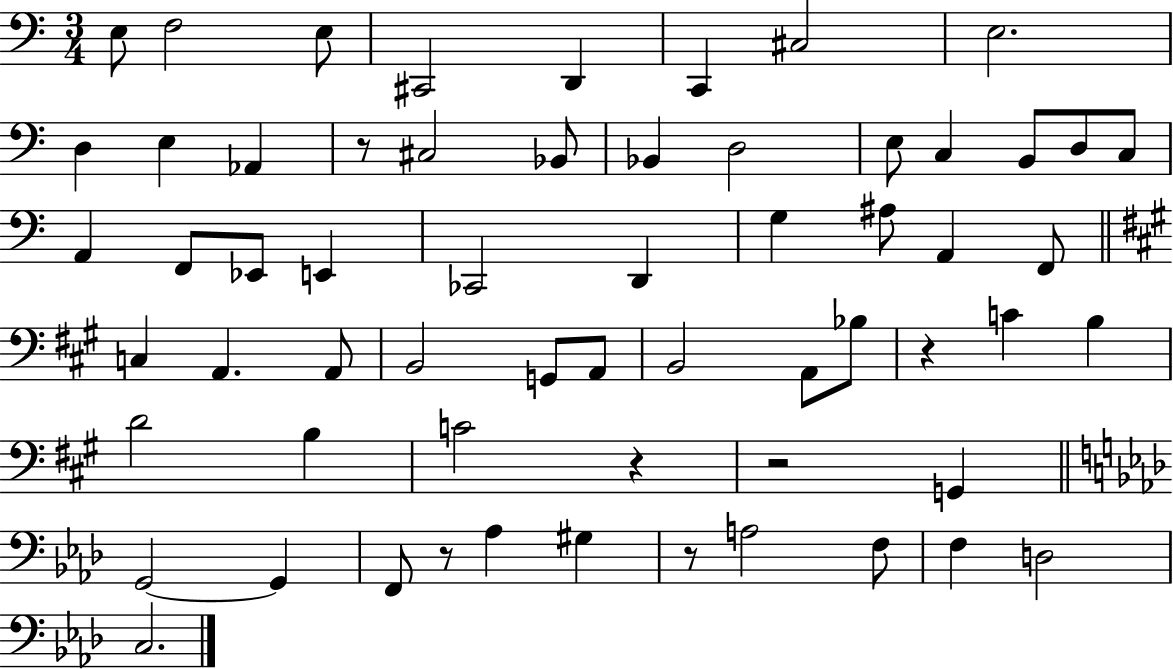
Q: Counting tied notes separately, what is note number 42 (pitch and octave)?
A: D4